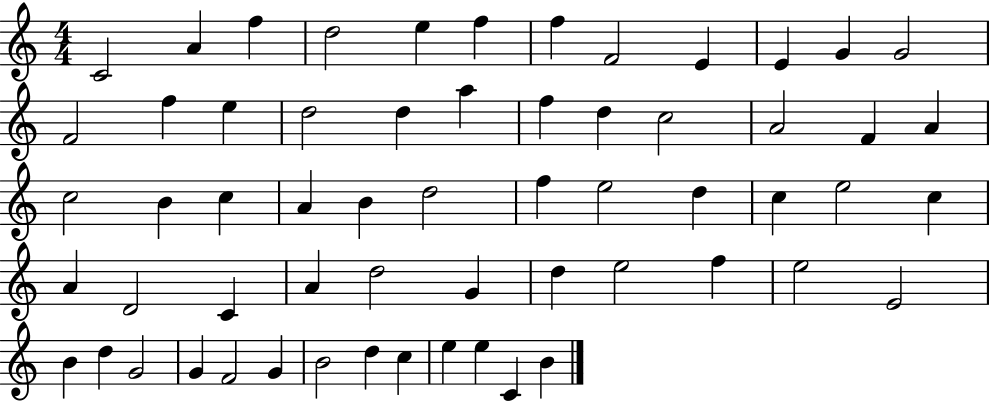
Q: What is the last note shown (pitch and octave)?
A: B4